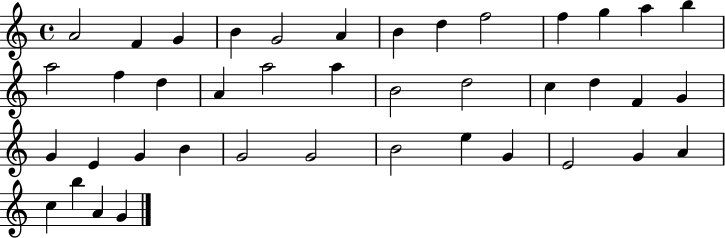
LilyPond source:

{
  \clef treble
  \time 4/4
  \defaultTimeSignature
  \key c \major
  a'2 f'4 g'4 | b'4 g'2 a'4 | b'4 d''4 f''2 | f''4 g''4 a''4 b''4 | \break a''2 f''4 d''4 | a'4 a''2 a''4 | b'2 d''2 | c''4 d''4 f'4 g'4 | \break g'4 e'4 g'4 b'4 | g'2 g'2 | b'2 e''4 g'4 | e'2 g'4 a'4 | \break c''4 b''4 a'4 g'4 | \bar "|."
}